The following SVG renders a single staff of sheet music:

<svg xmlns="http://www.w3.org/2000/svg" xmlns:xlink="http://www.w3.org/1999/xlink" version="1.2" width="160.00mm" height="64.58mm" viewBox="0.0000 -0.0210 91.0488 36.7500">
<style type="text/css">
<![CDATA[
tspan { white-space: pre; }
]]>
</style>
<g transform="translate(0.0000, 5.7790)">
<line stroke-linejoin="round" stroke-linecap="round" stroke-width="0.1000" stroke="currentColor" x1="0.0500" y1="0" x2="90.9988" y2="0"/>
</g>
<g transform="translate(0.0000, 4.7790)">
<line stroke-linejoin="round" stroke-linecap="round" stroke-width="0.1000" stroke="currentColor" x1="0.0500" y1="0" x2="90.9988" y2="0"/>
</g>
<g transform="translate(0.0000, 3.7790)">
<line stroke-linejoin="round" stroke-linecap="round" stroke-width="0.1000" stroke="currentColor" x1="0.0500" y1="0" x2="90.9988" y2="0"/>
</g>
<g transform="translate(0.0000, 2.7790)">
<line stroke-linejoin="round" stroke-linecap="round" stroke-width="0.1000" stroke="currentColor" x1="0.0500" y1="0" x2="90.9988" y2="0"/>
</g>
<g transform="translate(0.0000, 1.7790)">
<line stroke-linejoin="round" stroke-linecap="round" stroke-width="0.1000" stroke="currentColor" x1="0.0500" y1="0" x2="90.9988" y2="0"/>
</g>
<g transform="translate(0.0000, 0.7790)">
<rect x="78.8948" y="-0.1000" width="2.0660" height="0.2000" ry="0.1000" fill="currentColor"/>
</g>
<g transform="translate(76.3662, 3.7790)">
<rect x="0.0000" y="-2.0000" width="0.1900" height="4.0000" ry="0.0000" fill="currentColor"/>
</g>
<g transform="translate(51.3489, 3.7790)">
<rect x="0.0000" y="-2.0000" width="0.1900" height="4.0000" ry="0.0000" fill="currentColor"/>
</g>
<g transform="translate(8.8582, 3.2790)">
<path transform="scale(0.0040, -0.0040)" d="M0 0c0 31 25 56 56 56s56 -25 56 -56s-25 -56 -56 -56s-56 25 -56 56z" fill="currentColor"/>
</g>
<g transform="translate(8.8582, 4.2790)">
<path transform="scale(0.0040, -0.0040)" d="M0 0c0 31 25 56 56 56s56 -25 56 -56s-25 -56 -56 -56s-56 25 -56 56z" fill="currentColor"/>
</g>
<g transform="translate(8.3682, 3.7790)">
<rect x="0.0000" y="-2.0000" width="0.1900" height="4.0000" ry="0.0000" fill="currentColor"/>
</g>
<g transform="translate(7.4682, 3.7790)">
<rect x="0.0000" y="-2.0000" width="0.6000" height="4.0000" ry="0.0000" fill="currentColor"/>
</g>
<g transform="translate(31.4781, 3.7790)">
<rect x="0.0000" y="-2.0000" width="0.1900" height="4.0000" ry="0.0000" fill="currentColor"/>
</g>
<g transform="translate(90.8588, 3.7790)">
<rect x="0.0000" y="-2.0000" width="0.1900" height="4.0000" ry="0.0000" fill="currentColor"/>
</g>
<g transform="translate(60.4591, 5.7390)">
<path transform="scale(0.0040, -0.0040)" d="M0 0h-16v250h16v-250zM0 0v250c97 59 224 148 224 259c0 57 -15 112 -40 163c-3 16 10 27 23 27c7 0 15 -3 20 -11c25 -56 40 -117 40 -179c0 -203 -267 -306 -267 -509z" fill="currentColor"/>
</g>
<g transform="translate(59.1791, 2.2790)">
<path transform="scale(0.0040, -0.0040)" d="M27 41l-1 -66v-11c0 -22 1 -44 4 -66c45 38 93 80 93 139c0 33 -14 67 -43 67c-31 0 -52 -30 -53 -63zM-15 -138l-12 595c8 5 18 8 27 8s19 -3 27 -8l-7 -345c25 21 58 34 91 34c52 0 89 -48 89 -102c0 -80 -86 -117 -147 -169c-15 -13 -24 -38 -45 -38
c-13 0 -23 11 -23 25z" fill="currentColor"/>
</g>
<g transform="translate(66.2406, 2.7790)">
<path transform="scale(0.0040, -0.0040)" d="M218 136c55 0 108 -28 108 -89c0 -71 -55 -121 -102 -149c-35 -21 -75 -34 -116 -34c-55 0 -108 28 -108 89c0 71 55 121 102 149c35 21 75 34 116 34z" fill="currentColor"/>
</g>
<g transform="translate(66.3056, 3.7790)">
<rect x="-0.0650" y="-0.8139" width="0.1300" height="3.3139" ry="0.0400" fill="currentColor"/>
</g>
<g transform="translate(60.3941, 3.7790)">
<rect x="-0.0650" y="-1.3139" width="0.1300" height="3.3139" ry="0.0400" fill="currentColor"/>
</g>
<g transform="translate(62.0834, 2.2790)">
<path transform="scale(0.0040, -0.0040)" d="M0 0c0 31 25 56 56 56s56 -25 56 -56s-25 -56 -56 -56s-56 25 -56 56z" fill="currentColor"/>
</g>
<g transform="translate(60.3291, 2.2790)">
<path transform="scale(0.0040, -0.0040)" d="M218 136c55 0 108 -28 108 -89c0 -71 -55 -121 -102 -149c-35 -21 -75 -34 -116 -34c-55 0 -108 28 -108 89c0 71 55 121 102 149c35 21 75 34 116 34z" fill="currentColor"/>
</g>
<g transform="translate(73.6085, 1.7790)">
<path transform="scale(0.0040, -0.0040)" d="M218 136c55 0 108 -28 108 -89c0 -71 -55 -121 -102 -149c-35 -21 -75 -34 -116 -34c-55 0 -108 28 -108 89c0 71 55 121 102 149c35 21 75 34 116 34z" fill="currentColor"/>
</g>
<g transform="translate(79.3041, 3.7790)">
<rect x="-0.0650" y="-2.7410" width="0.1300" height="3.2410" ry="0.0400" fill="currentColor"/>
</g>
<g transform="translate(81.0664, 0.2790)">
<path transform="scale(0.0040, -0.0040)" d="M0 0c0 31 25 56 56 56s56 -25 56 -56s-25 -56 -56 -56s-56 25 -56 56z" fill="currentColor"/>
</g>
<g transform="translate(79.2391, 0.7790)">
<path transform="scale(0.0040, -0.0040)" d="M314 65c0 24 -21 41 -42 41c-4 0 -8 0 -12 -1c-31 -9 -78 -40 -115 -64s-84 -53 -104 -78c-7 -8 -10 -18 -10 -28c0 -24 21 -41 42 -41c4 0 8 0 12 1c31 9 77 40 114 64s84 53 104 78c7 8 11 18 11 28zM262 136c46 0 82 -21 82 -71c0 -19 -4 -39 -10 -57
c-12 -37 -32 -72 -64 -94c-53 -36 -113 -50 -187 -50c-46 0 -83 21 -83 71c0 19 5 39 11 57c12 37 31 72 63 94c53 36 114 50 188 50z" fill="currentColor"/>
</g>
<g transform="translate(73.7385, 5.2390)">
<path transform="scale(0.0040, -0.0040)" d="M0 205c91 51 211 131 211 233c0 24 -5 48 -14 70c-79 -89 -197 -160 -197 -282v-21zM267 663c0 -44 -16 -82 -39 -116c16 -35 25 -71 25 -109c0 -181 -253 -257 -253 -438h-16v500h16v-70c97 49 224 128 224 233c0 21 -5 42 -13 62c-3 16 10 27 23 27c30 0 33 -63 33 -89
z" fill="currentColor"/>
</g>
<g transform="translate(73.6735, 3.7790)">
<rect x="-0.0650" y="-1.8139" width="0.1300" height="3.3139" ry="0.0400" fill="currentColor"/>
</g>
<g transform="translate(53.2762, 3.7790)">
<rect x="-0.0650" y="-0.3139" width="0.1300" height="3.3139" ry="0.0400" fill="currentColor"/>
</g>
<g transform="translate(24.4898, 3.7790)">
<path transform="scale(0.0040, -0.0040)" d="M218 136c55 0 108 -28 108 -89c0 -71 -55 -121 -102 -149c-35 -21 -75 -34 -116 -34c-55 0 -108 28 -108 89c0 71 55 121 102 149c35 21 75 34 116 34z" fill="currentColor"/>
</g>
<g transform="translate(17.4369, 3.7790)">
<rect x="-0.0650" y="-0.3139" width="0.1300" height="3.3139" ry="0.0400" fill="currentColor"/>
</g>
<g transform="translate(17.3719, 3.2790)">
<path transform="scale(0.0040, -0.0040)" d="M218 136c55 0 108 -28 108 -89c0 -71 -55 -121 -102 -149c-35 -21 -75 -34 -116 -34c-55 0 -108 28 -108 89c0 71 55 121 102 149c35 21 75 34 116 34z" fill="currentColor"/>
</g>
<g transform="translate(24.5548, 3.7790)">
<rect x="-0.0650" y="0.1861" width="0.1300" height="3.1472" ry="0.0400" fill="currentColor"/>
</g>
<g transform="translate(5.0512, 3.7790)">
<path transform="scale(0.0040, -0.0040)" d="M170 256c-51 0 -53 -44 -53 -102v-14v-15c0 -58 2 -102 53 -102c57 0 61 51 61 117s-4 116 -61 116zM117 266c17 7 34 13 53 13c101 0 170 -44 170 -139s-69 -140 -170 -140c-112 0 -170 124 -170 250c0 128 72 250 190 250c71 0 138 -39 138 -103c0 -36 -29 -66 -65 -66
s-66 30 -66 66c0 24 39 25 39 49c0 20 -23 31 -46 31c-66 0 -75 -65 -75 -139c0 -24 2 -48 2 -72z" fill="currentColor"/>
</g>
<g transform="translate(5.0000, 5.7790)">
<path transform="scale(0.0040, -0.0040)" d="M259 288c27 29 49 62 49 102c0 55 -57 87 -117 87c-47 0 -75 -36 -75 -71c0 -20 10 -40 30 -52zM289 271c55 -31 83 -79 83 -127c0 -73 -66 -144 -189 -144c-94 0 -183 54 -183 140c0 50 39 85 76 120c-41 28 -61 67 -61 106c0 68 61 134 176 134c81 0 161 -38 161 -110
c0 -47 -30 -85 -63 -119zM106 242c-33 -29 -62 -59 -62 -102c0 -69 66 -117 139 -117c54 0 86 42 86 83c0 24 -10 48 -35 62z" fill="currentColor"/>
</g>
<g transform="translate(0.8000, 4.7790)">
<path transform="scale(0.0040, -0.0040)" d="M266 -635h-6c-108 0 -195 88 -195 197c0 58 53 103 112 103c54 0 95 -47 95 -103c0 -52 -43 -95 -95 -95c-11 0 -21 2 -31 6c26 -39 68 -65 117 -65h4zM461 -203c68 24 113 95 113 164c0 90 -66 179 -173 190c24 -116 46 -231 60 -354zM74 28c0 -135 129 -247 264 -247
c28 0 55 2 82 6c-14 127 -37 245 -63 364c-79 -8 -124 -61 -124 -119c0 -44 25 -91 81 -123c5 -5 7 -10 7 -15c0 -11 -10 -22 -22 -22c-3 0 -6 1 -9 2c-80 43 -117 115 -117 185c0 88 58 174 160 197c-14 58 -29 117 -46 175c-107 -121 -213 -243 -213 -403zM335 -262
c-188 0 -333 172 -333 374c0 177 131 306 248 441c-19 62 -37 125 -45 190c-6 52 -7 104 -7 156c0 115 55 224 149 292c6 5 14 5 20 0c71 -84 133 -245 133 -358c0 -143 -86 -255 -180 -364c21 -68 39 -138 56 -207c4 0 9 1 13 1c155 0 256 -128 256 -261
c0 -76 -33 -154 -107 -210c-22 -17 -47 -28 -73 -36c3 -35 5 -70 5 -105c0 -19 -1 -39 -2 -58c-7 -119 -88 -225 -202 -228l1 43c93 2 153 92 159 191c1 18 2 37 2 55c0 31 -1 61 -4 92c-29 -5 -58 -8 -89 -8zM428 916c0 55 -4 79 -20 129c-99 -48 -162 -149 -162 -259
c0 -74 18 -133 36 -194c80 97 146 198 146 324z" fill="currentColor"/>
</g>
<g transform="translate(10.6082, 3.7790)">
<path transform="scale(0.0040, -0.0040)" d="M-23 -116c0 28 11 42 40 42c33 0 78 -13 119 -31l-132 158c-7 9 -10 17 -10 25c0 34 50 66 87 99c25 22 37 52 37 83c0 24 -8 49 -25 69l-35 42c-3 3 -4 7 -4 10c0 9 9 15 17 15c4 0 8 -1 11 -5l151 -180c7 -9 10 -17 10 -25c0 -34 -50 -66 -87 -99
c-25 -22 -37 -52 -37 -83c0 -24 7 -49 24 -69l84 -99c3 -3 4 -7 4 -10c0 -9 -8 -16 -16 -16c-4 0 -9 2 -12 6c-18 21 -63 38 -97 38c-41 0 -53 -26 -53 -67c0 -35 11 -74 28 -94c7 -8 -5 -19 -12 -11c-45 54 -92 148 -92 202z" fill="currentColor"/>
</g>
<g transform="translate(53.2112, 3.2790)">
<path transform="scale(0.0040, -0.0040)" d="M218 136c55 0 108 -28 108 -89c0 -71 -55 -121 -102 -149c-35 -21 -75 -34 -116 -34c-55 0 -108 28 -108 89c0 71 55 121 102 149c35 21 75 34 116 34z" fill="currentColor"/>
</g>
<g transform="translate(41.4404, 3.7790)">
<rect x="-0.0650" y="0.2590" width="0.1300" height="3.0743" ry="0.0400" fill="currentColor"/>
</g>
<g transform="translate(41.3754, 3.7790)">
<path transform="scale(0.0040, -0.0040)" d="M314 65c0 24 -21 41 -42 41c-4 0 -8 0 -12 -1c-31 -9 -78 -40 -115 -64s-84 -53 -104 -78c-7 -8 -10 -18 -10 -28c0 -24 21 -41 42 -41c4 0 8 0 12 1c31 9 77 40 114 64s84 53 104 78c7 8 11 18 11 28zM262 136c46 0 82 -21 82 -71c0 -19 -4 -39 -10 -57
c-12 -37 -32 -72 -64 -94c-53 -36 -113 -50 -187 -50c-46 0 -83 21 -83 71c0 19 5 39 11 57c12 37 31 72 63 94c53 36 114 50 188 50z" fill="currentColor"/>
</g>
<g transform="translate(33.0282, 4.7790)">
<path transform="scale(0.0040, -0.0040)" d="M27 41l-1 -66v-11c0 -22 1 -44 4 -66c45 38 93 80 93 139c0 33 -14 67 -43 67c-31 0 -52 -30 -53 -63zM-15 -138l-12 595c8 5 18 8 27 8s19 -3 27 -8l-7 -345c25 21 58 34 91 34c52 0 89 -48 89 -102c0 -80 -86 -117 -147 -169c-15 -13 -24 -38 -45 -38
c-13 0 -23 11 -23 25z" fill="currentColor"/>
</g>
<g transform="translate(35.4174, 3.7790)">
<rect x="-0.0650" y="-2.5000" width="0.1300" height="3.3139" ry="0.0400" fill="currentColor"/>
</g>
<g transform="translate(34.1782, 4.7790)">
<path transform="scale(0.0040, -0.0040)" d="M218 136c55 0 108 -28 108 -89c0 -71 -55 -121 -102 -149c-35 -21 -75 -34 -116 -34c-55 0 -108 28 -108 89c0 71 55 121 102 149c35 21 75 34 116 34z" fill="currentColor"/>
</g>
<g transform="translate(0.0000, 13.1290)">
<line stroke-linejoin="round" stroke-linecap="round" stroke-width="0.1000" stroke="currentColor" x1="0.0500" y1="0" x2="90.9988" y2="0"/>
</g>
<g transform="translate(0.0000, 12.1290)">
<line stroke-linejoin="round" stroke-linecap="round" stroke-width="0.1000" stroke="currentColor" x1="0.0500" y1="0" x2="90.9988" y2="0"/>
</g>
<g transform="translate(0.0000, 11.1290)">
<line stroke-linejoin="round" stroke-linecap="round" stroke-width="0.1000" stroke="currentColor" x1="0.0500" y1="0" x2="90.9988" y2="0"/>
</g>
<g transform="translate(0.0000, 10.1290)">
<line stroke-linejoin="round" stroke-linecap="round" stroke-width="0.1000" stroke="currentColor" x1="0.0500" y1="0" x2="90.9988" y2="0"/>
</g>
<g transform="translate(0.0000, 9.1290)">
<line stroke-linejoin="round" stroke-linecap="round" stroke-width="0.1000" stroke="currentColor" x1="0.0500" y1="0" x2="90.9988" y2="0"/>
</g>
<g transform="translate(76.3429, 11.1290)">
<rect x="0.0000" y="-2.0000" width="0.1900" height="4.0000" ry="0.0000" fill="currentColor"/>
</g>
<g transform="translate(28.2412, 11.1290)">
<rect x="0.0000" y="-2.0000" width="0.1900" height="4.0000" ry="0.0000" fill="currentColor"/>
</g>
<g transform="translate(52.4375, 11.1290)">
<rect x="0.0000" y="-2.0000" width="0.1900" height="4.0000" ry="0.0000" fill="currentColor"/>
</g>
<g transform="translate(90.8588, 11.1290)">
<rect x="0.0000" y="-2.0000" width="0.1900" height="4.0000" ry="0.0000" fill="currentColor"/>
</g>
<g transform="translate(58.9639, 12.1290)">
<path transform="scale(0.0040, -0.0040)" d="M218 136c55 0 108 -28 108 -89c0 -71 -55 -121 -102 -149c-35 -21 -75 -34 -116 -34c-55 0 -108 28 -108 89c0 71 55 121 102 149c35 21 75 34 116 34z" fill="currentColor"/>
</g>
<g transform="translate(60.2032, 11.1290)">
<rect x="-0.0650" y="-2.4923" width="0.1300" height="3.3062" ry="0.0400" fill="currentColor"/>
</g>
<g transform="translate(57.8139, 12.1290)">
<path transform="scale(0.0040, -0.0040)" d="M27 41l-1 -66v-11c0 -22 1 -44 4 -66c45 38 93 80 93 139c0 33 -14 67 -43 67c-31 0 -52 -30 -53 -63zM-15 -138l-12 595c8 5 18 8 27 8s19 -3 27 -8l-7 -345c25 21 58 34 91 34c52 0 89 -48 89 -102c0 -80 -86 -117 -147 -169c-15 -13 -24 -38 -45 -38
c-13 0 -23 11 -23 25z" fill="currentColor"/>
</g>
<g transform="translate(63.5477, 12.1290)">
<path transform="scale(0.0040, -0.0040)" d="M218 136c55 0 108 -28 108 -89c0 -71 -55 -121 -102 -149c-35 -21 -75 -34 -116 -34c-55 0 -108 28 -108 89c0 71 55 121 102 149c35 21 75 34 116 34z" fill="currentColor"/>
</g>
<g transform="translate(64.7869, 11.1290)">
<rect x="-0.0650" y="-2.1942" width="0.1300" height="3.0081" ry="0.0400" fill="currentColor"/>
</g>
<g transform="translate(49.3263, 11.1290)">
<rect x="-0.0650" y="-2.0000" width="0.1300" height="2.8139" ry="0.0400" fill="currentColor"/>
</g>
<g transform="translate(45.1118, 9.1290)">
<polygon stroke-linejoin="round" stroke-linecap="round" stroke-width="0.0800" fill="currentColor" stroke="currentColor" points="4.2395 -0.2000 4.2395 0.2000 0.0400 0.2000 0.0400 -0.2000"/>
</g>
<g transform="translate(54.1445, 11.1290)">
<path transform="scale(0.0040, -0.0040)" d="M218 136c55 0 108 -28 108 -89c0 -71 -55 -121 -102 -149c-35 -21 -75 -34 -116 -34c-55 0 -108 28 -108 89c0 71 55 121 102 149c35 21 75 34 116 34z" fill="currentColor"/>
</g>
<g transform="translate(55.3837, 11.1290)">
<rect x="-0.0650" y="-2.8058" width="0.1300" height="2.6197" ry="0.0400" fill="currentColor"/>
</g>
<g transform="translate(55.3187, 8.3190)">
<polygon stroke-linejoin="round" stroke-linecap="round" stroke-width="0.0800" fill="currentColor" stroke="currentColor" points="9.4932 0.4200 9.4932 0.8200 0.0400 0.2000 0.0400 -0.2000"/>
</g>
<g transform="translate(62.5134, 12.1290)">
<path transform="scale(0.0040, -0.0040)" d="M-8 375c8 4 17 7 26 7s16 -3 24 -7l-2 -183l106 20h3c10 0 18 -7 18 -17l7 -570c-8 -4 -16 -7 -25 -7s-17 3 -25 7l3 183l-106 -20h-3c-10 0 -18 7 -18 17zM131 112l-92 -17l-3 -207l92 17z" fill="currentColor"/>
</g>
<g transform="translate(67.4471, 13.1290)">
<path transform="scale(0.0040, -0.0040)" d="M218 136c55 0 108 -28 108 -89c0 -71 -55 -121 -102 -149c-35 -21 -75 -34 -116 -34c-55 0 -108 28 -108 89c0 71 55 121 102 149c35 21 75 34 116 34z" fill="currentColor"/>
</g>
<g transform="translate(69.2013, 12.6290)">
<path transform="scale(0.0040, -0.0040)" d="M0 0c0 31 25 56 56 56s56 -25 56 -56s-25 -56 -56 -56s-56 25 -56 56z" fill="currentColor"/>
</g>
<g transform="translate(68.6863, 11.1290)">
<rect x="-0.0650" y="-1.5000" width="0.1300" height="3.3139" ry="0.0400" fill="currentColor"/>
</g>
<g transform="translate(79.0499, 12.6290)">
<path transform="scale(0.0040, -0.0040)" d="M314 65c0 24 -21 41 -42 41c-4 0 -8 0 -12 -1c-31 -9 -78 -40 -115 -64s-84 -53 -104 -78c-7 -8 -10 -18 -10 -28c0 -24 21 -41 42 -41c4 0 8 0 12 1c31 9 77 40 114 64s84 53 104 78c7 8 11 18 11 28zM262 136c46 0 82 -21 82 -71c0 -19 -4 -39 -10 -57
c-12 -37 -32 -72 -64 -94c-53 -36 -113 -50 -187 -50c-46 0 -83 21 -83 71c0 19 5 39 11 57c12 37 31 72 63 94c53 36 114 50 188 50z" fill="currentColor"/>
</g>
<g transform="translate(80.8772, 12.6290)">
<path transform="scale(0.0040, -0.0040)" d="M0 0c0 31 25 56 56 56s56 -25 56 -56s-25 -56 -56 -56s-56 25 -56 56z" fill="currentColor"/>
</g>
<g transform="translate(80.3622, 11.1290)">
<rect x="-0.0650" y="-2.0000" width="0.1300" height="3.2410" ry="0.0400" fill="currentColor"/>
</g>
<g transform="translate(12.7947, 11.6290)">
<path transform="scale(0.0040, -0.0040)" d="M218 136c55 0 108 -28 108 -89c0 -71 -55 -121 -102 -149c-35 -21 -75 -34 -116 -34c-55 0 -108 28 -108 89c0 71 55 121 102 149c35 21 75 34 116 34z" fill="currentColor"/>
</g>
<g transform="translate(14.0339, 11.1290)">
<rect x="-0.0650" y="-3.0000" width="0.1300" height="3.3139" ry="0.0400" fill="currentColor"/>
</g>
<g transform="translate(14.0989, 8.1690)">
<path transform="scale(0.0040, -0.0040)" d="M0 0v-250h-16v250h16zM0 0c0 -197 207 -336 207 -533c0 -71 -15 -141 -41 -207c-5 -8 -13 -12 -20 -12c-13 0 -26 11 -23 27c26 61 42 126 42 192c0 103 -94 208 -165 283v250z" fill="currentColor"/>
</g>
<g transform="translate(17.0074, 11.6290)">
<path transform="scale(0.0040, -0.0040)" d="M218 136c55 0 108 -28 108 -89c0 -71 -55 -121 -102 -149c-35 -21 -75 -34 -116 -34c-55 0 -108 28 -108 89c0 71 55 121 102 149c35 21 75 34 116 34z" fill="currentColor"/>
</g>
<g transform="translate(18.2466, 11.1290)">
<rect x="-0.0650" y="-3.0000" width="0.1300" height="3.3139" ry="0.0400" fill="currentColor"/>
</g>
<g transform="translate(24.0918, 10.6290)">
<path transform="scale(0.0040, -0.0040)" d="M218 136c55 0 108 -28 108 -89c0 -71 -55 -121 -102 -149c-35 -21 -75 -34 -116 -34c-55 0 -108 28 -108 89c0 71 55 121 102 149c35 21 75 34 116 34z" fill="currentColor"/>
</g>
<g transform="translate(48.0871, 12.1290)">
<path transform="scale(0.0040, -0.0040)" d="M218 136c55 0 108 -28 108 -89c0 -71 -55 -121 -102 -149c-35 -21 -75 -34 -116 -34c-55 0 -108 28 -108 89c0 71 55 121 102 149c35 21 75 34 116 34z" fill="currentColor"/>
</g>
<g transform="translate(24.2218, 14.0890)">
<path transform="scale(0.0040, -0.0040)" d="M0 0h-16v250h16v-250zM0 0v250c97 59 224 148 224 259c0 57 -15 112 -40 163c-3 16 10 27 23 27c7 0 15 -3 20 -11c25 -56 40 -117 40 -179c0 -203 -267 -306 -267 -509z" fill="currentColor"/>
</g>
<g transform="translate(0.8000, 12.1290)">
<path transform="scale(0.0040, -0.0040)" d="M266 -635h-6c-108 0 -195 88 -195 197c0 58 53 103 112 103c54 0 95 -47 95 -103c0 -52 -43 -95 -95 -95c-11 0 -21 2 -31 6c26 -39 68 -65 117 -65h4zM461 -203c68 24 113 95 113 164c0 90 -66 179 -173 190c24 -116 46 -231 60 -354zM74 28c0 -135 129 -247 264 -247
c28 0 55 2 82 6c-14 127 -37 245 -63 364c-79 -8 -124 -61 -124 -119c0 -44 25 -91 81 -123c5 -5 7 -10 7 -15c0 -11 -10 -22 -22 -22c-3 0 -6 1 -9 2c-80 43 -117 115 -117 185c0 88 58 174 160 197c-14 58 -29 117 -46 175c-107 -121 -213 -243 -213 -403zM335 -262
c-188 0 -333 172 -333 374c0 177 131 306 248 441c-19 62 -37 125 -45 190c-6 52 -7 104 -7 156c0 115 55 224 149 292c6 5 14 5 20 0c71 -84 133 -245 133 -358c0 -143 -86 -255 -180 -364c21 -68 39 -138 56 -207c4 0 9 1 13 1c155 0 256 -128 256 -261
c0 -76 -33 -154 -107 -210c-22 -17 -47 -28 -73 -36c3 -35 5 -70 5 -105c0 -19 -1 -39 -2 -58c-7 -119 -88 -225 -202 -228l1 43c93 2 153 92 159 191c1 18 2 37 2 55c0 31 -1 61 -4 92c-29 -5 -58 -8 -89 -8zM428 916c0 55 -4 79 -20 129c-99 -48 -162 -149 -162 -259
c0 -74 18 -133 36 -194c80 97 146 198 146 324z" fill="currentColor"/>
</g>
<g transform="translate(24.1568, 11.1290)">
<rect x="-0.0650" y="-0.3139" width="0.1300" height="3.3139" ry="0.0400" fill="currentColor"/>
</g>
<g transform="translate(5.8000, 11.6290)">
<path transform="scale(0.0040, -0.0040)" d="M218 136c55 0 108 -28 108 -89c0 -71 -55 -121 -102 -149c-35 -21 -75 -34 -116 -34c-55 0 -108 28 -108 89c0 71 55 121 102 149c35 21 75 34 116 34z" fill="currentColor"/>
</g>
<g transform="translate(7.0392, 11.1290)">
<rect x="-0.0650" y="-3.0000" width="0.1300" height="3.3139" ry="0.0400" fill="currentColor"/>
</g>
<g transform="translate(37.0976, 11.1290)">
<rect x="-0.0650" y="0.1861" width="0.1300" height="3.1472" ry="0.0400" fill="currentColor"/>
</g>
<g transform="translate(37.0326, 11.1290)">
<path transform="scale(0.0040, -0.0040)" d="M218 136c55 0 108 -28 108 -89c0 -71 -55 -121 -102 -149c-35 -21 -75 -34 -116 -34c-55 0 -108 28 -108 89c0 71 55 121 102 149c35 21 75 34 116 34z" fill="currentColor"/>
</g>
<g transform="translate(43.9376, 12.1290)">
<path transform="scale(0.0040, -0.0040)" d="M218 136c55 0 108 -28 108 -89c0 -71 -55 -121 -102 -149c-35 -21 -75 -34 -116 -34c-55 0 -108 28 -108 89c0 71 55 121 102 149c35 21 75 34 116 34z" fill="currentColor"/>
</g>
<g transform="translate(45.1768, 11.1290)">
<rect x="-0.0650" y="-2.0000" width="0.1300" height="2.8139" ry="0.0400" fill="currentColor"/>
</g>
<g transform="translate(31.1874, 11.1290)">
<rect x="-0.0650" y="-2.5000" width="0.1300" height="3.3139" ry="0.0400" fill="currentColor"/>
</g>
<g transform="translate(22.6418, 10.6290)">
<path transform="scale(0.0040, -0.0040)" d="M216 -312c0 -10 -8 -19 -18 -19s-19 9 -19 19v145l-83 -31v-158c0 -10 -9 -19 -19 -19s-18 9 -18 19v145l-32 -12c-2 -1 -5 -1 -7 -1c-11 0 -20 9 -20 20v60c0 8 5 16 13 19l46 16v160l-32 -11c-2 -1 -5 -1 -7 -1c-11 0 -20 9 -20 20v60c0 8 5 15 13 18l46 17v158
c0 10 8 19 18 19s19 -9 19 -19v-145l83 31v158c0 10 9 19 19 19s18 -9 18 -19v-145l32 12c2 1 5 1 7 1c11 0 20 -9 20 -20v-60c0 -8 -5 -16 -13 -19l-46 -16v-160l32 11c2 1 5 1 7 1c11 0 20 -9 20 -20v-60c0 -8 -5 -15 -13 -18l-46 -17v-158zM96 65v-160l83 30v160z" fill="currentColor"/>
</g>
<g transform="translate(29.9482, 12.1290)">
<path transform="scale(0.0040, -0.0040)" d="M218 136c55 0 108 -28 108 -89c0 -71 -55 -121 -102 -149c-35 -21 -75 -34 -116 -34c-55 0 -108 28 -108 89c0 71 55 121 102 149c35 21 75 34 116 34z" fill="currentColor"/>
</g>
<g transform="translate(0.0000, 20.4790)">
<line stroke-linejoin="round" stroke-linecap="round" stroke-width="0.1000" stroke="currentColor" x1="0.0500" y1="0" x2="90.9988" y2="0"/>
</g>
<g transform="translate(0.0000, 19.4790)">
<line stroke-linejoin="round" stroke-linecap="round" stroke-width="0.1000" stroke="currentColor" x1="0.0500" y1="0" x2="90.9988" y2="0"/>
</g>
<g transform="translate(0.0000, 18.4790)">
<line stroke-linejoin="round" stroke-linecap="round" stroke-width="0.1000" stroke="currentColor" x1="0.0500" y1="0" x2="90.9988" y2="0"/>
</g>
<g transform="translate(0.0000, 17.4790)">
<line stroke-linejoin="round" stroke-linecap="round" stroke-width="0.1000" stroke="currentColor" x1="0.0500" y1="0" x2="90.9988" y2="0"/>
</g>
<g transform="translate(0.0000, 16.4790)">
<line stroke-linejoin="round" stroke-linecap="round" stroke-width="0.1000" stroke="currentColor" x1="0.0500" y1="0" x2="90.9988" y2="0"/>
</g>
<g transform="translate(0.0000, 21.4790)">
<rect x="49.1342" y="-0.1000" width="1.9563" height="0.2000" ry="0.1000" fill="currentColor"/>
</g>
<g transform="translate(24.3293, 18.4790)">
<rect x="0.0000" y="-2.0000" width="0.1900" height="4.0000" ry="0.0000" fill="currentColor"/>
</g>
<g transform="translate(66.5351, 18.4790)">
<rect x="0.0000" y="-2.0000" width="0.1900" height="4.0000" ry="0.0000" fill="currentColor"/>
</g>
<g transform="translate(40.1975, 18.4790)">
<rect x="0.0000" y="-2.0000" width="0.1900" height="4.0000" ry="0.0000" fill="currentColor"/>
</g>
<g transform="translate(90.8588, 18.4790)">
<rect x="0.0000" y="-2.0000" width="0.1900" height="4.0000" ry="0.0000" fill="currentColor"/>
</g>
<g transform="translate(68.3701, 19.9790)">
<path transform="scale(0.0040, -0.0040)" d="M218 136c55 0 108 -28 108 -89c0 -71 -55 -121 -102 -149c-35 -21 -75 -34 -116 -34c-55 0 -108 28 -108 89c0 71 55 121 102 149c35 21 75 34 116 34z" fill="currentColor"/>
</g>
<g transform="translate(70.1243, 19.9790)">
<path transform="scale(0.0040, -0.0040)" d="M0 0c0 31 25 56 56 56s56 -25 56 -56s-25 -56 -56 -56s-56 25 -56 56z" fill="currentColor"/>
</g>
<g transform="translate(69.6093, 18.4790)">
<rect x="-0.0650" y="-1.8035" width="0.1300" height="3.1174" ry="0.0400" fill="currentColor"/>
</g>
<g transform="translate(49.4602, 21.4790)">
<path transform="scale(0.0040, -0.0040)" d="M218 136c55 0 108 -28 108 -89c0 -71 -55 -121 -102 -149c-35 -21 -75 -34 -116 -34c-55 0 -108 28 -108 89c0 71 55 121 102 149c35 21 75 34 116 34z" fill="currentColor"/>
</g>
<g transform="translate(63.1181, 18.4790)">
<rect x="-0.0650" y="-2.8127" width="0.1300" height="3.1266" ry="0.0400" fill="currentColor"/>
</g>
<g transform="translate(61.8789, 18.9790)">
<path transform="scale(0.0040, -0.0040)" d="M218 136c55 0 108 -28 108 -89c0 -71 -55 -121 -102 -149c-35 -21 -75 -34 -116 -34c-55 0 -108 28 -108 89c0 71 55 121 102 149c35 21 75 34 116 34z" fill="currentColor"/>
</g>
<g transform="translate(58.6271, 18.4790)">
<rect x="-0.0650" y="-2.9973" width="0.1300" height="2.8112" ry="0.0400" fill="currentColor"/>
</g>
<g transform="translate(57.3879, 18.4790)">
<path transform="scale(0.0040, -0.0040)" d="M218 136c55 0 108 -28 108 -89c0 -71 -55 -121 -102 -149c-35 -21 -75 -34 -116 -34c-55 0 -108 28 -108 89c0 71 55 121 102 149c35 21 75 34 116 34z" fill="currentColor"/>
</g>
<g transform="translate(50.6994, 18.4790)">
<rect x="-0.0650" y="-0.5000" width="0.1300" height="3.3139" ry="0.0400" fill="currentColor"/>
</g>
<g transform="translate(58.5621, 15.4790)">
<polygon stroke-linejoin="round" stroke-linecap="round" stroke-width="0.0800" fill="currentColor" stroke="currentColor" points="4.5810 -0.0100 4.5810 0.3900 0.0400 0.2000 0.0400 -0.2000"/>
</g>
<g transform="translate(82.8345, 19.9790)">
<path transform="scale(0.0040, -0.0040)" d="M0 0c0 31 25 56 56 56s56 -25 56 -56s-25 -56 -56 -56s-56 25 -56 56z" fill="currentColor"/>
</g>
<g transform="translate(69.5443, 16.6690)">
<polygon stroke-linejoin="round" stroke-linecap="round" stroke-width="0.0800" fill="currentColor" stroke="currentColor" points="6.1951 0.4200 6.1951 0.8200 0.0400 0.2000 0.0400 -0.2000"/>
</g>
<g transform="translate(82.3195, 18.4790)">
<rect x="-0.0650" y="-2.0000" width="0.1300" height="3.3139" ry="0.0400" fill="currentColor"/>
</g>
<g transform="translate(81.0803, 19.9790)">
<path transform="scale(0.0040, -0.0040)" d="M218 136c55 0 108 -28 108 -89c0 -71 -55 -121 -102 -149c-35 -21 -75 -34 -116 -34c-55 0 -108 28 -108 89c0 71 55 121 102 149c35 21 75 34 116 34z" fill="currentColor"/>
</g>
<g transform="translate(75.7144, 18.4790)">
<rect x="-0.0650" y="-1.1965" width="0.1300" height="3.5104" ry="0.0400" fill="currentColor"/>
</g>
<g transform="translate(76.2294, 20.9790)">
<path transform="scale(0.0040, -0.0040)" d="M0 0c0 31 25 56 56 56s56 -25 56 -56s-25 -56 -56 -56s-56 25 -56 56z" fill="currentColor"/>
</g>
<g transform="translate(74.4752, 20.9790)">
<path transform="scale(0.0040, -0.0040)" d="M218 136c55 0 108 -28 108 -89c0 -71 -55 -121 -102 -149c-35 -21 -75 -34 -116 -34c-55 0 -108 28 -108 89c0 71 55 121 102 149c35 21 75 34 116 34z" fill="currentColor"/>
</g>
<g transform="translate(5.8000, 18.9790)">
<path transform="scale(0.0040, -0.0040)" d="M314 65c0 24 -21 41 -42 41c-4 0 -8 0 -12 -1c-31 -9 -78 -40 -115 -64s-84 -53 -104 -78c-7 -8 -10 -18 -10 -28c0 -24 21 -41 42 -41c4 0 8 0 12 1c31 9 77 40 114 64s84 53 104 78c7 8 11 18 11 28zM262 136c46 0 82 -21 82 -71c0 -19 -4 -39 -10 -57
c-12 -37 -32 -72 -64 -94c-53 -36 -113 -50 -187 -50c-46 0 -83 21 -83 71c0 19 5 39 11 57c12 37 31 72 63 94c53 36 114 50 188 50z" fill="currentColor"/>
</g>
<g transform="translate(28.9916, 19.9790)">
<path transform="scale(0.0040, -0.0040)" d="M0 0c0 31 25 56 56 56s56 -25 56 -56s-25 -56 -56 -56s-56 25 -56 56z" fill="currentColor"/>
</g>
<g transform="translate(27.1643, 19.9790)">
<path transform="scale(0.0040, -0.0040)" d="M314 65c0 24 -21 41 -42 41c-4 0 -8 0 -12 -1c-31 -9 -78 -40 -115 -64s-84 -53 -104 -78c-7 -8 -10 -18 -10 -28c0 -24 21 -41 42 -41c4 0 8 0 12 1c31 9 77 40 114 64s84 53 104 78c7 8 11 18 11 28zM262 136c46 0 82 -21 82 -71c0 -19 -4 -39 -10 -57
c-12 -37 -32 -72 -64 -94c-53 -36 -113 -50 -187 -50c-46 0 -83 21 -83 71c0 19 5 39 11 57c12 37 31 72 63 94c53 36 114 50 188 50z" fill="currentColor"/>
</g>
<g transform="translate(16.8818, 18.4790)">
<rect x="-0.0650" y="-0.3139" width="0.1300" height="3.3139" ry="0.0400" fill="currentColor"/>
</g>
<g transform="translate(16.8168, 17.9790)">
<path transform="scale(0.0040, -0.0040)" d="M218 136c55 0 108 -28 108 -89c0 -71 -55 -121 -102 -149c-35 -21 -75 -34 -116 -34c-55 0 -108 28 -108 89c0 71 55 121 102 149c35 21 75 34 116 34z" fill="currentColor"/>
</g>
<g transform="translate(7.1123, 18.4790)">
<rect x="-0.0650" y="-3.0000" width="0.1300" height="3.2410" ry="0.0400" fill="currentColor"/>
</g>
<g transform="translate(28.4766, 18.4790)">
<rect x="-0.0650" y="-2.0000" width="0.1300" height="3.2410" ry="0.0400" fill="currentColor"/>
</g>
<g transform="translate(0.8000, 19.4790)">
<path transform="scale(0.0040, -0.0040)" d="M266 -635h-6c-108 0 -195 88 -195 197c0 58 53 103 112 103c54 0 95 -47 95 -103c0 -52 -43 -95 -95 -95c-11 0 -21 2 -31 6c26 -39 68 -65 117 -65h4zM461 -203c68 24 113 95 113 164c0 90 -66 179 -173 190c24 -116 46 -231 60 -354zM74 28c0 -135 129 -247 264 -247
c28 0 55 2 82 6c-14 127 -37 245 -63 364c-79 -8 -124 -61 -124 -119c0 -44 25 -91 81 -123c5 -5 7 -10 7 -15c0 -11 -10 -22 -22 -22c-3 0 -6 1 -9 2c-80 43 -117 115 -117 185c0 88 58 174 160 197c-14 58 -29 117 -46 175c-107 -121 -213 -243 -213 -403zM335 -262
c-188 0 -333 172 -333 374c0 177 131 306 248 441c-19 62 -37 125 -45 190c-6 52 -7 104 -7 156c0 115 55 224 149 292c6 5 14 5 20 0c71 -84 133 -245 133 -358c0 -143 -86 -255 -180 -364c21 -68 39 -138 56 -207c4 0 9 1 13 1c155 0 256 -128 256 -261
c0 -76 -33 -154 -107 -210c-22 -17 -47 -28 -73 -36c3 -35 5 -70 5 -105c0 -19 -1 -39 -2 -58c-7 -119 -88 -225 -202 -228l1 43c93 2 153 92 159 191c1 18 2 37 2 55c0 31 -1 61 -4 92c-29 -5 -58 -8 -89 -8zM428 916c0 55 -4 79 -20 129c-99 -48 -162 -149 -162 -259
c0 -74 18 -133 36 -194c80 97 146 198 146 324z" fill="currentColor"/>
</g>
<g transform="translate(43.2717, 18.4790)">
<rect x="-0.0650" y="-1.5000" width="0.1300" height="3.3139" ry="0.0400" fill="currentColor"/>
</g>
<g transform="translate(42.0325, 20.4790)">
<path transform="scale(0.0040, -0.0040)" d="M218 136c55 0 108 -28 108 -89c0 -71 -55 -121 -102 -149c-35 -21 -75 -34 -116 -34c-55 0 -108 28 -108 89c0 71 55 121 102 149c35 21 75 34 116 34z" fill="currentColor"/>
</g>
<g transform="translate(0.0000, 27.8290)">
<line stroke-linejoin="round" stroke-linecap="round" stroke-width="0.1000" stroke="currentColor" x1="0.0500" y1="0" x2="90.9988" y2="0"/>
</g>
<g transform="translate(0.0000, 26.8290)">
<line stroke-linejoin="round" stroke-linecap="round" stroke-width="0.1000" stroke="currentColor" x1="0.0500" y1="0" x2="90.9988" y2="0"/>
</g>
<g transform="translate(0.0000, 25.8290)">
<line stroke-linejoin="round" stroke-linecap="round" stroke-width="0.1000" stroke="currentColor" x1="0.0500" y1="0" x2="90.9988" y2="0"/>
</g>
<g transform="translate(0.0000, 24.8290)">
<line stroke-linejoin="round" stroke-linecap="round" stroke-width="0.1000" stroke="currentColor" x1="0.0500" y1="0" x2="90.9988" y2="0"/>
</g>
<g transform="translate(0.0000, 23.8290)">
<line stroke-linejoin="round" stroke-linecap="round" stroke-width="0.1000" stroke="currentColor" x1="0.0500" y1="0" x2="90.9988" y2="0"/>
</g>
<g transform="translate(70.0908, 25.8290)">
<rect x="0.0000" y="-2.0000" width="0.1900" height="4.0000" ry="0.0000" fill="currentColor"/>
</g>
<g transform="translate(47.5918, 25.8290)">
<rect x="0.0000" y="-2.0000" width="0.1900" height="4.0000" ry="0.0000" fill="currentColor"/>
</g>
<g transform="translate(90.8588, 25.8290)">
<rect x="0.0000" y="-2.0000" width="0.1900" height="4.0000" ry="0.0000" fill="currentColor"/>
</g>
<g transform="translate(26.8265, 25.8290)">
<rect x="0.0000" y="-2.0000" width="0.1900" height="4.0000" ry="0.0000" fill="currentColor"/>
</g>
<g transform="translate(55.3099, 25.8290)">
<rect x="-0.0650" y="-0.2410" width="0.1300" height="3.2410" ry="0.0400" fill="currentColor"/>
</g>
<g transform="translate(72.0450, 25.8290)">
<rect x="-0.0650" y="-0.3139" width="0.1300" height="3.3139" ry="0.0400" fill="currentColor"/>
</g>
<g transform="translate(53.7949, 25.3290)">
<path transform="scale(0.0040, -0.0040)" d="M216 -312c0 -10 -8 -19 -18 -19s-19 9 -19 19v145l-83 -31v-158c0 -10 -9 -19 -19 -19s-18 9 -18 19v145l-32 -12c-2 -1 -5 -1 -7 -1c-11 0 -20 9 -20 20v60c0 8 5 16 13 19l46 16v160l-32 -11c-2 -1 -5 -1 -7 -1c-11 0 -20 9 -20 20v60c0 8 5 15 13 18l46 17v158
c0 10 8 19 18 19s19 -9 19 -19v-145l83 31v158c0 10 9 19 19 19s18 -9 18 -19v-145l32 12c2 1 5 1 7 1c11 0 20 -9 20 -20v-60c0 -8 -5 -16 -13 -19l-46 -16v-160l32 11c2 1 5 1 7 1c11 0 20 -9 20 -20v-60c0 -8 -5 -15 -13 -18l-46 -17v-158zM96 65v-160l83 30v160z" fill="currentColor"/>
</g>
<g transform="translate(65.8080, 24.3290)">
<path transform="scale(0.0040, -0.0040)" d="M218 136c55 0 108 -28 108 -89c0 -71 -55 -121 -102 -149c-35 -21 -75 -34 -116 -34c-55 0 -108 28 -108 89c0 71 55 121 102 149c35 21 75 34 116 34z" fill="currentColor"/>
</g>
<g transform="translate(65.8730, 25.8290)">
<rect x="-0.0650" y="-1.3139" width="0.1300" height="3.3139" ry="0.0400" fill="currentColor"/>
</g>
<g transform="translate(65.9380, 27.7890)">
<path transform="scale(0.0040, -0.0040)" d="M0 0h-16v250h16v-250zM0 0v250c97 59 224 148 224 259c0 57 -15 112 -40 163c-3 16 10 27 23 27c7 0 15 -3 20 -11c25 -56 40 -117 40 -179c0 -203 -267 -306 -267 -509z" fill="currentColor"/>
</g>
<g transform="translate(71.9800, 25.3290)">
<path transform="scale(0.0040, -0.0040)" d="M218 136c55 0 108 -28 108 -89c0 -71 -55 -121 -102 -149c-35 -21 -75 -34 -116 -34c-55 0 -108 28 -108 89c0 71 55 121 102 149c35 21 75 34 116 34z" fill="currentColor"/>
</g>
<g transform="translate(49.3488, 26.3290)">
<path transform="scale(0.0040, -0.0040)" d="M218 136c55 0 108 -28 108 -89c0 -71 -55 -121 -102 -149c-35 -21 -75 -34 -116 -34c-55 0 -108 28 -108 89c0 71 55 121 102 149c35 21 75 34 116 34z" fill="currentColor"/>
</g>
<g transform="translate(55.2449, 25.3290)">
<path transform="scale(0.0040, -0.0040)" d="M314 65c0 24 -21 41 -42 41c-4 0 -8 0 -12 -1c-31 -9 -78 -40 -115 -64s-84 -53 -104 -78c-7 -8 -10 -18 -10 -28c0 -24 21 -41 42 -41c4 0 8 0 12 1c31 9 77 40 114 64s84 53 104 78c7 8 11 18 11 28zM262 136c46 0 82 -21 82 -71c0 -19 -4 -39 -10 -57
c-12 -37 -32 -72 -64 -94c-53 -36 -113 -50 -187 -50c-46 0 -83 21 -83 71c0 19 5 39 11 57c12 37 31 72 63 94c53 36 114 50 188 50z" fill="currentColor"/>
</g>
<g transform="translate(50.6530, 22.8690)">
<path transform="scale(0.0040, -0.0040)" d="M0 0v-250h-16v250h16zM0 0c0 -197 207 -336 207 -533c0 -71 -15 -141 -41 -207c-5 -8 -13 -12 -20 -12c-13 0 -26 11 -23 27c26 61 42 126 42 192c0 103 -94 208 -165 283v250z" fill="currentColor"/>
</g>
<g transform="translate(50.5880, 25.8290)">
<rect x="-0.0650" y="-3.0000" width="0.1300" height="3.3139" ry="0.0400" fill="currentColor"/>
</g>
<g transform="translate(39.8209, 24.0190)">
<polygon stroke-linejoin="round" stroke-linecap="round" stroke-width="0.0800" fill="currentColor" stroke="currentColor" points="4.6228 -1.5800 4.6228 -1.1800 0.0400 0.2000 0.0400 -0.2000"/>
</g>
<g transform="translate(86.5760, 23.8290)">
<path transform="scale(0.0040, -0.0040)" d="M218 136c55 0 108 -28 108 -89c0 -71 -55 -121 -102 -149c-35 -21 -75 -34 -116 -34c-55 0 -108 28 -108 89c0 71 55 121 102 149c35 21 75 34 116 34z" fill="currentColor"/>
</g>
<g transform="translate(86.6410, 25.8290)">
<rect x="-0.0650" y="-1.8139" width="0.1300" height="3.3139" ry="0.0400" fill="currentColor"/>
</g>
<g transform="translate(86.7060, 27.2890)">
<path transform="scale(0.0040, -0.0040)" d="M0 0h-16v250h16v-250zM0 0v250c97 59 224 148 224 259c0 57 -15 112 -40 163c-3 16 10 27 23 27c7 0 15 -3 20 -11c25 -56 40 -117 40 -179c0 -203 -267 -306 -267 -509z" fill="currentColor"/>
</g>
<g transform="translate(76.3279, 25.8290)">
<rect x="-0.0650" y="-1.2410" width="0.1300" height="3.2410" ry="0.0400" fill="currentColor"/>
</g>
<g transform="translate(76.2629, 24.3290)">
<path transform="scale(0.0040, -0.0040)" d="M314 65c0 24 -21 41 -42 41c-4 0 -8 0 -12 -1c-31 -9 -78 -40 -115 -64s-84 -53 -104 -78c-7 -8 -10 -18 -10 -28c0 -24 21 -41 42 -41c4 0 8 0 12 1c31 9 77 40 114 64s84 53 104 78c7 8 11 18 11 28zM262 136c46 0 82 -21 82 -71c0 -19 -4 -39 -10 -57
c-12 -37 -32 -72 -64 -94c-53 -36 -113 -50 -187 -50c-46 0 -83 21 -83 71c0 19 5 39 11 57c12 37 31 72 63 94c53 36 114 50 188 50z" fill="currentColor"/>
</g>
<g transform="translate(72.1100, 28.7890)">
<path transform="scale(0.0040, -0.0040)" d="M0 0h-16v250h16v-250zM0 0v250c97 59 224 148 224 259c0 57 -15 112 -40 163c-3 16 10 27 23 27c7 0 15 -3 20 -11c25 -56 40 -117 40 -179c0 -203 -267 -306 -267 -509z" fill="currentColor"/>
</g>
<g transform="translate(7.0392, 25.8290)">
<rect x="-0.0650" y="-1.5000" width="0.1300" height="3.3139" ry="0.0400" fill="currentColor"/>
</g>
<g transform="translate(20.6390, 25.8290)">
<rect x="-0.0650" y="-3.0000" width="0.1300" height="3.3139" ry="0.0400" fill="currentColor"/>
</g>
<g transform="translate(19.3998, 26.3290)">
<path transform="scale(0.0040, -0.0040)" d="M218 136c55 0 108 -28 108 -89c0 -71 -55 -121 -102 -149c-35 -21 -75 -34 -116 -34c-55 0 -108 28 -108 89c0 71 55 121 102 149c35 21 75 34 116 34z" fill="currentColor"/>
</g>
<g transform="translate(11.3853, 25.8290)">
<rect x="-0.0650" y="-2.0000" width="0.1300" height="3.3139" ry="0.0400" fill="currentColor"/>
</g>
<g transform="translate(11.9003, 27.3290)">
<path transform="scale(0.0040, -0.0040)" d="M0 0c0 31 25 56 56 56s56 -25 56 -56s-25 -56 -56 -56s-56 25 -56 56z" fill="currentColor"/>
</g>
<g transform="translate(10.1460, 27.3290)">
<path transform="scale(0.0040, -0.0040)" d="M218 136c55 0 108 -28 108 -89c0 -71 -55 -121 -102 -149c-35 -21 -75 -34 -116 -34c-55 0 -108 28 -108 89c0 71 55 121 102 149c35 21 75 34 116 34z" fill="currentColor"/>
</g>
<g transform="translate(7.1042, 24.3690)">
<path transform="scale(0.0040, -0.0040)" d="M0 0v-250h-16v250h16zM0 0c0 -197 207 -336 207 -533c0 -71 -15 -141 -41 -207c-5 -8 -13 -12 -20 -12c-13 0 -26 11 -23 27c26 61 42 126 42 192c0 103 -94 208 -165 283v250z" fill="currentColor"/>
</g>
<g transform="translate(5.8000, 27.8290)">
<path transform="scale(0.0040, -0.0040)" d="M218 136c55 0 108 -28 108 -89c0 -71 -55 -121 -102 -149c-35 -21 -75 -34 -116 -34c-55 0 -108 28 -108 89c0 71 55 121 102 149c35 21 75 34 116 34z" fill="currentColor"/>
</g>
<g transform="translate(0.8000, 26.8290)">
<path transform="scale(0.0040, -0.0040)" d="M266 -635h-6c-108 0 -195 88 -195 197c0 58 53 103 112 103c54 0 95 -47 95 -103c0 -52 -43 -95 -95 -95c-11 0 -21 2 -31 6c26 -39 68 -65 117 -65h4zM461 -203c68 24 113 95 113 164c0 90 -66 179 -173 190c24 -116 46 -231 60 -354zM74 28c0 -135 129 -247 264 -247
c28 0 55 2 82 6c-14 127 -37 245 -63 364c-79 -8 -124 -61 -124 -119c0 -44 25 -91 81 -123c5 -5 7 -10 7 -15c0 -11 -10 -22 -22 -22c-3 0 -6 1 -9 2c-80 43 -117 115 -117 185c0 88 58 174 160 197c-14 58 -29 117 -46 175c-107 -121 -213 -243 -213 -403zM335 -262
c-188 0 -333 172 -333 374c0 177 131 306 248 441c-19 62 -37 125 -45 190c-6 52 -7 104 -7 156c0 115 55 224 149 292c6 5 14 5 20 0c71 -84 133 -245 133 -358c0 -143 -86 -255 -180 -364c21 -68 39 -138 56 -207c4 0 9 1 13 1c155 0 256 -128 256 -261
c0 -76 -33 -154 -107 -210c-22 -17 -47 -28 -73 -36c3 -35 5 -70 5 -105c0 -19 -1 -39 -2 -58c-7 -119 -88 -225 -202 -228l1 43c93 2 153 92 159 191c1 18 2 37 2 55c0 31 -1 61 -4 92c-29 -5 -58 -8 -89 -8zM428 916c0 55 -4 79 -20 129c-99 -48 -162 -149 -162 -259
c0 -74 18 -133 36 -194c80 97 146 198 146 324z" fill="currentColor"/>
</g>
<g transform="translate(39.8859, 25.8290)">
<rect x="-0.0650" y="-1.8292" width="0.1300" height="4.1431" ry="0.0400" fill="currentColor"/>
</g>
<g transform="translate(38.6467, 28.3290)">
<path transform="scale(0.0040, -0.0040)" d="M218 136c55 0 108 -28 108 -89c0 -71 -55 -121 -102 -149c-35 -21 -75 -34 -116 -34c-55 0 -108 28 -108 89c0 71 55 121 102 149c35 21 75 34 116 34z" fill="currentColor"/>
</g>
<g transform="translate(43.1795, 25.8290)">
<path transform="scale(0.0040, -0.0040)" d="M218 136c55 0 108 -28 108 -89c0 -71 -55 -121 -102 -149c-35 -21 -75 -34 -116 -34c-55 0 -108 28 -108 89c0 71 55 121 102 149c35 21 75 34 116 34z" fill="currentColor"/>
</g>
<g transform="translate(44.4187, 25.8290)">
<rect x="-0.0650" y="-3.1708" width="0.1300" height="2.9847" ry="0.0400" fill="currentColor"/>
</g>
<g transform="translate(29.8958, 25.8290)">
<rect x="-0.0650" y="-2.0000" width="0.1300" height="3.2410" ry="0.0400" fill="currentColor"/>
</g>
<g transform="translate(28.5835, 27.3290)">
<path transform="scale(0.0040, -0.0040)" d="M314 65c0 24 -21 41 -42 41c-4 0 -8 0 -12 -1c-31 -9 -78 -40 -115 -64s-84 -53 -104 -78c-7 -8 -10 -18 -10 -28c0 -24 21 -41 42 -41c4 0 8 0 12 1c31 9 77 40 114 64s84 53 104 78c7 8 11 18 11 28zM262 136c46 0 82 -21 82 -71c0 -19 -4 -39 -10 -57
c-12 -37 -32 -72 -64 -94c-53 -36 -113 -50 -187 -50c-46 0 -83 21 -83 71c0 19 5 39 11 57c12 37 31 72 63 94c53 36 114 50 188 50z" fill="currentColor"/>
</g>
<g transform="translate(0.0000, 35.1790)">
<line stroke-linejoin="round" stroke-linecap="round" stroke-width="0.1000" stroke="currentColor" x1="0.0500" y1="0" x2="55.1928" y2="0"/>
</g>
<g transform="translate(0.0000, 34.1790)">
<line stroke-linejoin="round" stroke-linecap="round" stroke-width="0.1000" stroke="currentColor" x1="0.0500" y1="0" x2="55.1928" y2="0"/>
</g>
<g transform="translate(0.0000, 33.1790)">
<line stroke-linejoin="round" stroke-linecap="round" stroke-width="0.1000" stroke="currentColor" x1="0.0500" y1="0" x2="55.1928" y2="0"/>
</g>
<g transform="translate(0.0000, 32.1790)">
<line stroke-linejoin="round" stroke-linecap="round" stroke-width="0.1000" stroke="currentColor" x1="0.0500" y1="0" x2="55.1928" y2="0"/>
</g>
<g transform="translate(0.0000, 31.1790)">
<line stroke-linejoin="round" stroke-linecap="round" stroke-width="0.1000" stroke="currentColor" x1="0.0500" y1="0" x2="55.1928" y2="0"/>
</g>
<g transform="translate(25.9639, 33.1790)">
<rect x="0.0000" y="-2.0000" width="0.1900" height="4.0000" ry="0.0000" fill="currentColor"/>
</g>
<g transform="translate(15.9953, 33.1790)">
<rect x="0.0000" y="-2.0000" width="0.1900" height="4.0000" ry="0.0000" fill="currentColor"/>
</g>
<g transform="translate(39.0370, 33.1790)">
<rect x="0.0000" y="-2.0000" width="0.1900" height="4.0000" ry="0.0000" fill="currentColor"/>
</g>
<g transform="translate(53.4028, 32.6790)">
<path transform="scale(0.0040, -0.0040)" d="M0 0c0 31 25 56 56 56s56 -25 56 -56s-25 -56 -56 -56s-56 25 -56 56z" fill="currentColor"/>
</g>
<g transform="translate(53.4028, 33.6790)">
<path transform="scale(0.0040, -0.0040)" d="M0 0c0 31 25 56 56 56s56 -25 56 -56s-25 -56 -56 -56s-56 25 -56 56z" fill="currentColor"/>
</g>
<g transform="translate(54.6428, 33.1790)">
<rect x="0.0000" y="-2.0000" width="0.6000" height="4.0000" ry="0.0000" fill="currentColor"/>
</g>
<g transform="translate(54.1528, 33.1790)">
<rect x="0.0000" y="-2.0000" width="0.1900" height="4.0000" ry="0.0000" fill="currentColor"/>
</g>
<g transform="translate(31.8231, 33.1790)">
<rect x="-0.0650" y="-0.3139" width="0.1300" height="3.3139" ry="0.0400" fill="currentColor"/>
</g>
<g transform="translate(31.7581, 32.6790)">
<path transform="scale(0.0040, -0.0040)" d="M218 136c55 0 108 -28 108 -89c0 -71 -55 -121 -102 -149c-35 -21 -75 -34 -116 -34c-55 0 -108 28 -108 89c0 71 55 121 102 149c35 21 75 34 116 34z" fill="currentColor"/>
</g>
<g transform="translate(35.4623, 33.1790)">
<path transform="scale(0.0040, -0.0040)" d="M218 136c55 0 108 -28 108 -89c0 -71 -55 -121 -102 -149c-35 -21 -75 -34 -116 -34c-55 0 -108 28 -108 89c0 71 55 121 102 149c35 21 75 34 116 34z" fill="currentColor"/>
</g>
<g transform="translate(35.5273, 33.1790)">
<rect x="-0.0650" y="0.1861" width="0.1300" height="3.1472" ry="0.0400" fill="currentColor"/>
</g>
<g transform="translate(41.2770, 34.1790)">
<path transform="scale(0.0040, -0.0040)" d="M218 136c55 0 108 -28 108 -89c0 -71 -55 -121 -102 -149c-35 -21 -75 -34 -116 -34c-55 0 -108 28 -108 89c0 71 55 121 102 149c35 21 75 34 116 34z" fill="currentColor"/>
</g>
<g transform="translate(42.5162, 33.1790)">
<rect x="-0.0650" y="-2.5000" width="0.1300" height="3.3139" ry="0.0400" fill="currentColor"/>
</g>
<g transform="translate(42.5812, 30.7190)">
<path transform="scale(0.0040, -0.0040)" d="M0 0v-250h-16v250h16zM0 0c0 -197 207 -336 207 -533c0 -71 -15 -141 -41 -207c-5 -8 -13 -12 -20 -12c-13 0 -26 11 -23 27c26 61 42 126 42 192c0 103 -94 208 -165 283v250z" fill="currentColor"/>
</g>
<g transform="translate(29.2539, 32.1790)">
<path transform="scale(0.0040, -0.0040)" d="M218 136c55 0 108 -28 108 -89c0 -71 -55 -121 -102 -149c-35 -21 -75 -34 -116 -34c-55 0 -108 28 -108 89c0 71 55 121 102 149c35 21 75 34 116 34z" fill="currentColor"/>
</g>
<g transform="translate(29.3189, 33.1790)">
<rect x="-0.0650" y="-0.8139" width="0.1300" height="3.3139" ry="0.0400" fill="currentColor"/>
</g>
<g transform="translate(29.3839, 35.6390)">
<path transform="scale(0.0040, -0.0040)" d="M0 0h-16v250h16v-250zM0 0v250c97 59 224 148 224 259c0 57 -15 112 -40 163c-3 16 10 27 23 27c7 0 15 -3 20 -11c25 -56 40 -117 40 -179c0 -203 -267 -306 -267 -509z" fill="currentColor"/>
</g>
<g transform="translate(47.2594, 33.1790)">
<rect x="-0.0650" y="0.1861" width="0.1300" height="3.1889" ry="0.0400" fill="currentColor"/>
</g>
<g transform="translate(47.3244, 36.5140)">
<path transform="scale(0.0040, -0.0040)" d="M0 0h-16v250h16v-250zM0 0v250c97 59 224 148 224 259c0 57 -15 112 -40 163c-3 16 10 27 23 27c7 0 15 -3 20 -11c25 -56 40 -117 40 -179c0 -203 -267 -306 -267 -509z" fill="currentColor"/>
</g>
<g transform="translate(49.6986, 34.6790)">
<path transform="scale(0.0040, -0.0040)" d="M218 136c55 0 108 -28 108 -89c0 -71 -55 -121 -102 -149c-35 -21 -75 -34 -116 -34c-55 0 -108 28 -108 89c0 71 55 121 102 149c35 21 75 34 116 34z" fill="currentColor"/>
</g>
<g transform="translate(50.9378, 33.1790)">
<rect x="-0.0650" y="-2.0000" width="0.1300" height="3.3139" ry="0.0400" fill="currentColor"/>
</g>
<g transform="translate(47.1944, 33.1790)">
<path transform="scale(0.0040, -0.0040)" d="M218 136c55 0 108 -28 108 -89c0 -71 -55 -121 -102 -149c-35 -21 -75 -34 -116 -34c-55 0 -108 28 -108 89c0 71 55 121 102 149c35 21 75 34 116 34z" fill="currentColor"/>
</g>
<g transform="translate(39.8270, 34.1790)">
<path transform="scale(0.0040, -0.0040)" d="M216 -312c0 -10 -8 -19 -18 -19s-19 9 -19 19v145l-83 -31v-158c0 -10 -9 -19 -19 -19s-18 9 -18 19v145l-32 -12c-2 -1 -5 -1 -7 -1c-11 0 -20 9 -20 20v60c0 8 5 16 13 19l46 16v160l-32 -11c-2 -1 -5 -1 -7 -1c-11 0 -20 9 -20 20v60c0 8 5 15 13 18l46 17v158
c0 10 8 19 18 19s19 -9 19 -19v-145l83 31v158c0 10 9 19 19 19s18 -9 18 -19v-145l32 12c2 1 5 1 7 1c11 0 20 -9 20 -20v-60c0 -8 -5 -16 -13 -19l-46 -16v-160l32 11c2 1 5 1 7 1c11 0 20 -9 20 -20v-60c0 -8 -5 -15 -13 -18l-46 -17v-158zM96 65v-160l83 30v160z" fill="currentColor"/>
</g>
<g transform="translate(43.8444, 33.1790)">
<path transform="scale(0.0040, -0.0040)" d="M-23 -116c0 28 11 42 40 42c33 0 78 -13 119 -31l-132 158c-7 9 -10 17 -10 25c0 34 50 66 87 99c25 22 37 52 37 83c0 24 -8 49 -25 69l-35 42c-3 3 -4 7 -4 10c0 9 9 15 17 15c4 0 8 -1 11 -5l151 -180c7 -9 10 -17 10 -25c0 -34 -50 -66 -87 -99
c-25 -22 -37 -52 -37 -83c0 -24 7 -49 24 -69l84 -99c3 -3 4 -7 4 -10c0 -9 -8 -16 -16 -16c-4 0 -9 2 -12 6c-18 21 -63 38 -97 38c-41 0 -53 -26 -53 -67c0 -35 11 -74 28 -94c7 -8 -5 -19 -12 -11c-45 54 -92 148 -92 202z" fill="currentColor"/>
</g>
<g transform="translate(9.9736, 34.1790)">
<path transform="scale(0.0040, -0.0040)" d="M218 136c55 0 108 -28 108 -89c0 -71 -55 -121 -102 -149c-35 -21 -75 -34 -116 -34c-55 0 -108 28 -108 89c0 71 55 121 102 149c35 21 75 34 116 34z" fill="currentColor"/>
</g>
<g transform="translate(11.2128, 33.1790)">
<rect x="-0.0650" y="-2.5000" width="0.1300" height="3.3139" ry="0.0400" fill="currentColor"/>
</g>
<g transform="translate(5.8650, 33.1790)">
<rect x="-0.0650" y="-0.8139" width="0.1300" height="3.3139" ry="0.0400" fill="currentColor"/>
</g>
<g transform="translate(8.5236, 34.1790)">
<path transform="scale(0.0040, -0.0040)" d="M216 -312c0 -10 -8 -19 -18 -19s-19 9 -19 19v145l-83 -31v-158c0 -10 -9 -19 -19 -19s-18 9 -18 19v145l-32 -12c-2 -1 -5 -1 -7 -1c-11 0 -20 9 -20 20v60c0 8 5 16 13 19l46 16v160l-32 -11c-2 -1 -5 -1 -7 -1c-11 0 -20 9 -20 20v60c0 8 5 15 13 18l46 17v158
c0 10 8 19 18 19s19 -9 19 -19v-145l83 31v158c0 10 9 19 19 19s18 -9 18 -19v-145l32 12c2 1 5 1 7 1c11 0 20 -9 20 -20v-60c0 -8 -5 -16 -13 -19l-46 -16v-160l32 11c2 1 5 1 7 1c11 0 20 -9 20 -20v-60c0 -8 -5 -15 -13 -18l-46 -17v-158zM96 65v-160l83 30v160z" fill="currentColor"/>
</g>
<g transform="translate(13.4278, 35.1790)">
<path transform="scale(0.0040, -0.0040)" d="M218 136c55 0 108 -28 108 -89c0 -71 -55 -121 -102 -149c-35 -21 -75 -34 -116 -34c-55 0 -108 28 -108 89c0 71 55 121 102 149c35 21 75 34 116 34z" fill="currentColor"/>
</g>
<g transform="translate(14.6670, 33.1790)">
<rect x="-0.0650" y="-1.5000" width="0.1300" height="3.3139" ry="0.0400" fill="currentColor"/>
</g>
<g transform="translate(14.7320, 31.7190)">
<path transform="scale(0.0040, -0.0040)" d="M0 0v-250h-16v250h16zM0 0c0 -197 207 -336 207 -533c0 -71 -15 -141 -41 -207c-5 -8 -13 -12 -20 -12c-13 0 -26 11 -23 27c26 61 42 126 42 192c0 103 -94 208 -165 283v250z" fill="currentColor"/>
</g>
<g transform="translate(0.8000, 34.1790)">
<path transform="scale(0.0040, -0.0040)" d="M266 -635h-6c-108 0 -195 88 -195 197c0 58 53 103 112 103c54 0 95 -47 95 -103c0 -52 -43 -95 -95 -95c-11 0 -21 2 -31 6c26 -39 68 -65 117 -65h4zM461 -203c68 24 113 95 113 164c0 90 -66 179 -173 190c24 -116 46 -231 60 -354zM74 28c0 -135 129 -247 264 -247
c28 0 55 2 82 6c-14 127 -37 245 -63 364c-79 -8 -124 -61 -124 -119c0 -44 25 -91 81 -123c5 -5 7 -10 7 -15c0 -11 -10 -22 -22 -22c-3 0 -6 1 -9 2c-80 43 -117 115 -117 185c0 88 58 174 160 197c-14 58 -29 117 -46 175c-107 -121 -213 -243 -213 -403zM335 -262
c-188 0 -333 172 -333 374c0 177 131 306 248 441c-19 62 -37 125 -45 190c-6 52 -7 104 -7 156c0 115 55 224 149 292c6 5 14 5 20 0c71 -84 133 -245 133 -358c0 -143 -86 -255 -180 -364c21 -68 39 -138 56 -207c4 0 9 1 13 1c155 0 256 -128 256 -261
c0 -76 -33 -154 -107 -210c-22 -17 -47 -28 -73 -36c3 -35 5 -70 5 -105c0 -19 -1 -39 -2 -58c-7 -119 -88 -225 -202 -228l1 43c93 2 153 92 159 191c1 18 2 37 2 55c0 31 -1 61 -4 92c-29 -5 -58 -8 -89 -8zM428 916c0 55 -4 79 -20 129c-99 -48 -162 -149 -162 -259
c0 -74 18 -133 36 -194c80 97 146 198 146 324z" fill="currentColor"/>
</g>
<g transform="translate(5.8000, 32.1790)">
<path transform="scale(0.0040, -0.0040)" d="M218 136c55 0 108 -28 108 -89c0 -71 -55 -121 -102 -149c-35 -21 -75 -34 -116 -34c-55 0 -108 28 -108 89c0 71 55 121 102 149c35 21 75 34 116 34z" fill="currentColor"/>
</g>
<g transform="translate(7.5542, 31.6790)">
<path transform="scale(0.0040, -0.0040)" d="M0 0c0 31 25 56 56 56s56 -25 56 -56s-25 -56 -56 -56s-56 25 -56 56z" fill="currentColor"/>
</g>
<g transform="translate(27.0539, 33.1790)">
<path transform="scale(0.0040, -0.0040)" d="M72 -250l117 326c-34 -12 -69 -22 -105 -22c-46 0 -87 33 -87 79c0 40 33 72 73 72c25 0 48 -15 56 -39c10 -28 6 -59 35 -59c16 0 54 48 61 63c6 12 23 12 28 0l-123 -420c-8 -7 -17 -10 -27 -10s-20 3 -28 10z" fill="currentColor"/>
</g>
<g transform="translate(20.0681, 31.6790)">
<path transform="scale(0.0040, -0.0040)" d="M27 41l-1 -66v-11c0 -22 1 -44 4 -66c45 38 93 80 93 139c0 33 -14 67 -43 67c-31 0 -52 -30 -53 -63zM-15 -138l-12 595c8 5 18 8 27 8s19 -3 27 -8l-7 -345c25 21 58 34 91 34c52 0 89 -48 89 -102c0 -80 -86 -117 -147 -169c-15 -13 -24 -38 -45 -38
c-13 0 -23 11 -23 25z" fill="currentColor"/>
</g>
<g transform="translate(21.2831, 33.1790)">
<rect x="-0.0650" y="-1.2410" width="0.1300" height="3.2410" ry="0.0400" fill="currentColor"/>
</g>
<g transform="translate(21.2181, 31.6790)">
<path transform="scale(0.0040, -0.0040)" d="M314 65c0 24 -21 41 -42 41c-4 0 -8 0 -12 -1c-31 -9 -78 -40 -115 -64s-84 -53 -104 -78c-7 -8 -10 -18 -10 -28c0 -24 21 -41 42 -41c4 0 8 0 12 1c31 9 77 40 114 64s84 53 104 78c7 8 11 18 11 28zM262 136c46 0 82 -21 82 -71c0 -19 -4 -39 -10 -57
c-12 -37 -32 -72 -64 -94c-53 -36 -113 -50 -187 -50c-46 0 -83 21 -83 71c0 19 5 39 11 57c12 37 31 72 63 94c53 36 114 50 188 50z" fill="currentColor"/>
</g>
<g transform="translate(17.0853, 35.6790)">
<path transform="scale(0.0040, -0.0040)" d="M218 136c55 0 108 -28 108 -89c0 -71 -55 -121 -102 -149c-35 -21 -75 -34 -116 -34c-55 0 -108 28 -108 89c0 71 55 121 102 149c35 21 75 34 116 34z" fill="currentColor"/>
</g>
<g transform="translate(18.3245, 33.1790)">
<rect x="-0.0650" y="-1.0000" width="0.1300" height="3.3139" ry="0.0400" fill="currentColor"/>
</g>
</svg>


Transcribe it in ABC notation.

X:1
T:
M:6/8
L:1/8
K:C
|: z2 c2 B2 | _G2 B4 | c2 _e3/2 d2 f/2 | a6 |
A2 A A2 ^c | G2 B2 G G | B _G =G E3 | F6 |
A4 c2 | F6 | E2 C2 B A | F3/2 D3/2 F3 |
E F3 A2 | F4 D B | A ^c4 e | c e4 f |
d3 ^G2 E | D2 _e4 | z d c2 B2 | ^G z2 B F2 :|